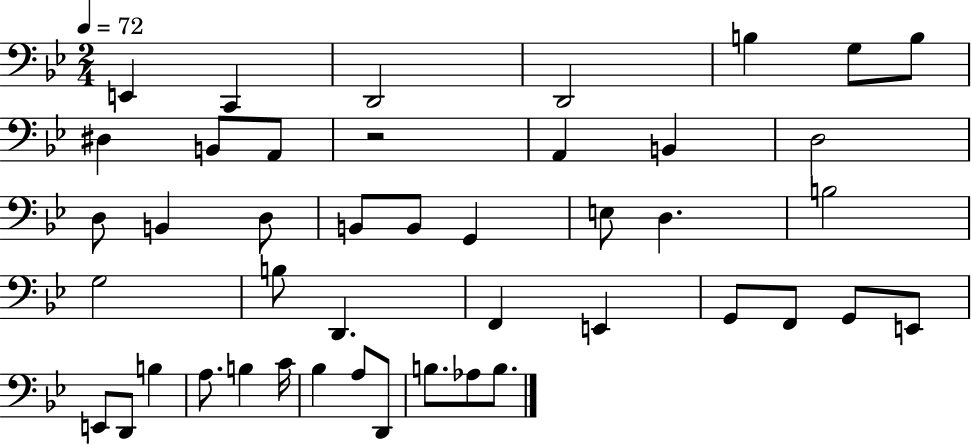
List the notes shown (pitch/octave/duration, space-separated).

E2/q C2/q D2/h D2/h B3/q G3/e B3/e D#3/q B2/e A2/e R/h A2/q B2/q D3/h D3/e B2/q D3/e B2/e B2/e G2/q E3/e D3/q. B3/h G3/h B3/e D2/q. F2/q E2/q G2/e F2/e G2/e E2/e E2/e D2/e B3/q A3/e. B3/q C4/s Bb3/q A3/e D2/e B3/e. Ab3/e B3/e.